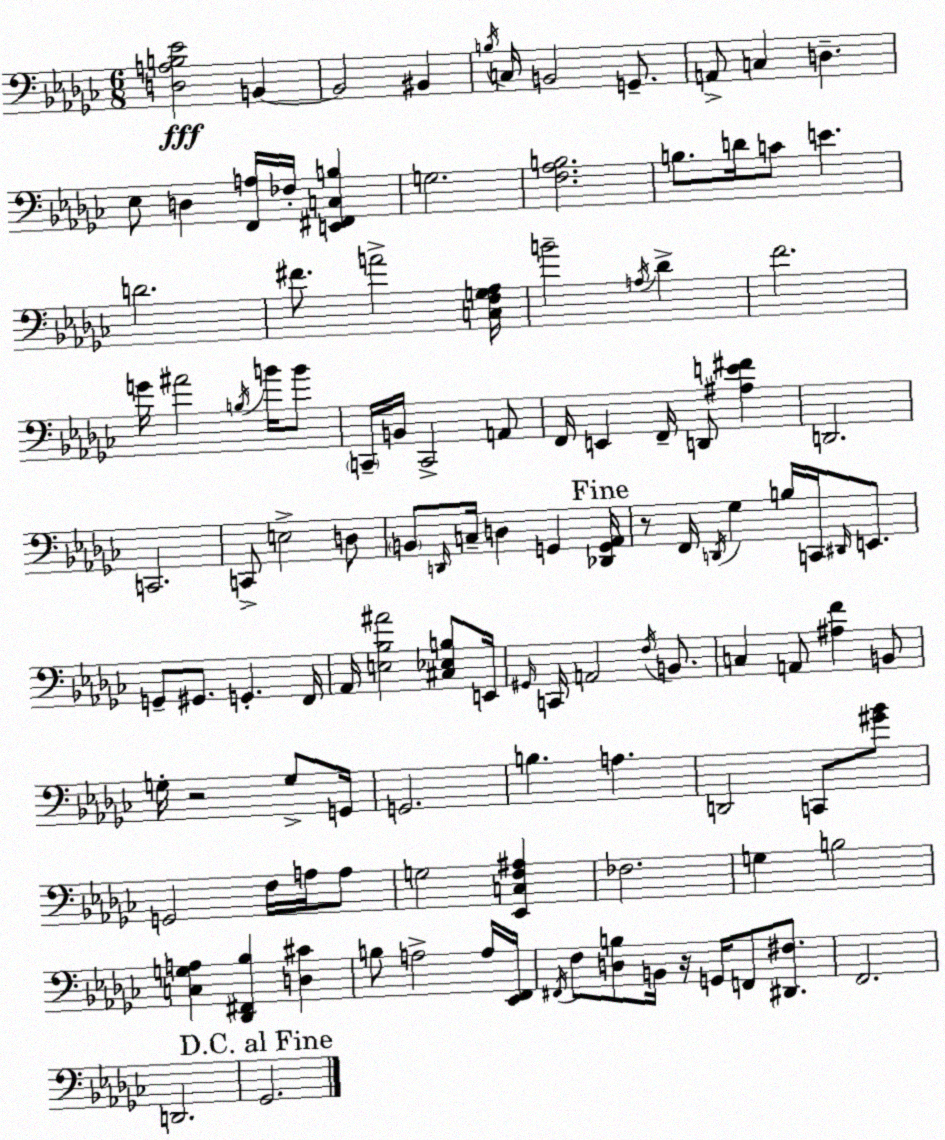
X:1
T:
M:6/8
L:1/8
K:Ebm clef=bass
!fff![=D,=A,=B,E]4 =B,,2- | =B,,4 ^B,,2 | {/=B,/2} =C,/2 =B,,4 !tenuto!=G,,3/2 | !accent!=A,, =C,2 !tenuto!=D,3 |
E, =D,2 [F,,=A,]/2 ._F,/2 [=E,,^F,,=C,=B,]2 | =G,6 | [F,A,=B,]6 | =B,3/2 =D/2 =C =E3 |
=D6 | ^F3/2 !accent!=A4 [=C,=F,=G,_A,]/2 | !tenuto!=B4 {/=A,/2} !accent!D2 | F6 |
=G/2 ^A4 {/=B,/2} =B/2 =B | !tenuto!=C,,/2 =B,,/2 !accent!=C,,4 =A,, | F,,/2 =E,,2 !tenuto!F,,/2 =D,, [^A,=E^F]2 | =D,,6 |
=C,,6 | !accent!=C,, !accent!=E,4 =D, | =B,, {=D,,/2} !tenuto!=C,/2 =D,2 =G,,2 [_D,,=G,,A,,]/2 "^Fine"| z F,,/2 {/=D,,/2} G,2 =B,/2 =C,,/2 {^D,,/2} =E,,3/2 |
!tenuto!=G,, ^G,,3/2 .=G,,3 F,,/2 | A,,/2 [=E,B,^A]4 [^C,_E,=B,] =E,,/2 | {^G,,/2} =C,,/2 =A,,4 {/F,/2} =B,,3/2 | =C,2 =A,, [^A,F]2 =B,, |
.=G,/2 z4 !accent!=G, =G,,/2 | =G,,6 | =B,3 =A,3 | =D,,4 =C,, [^GB] |
=G,,4 F,/2 =A,/2 =A, | =G,4 [E,,=C,F,^A,]2 | _F,6 | =G,2 =B,4 |
[=C,=G,=A,]2 [D,,^F,,B,]2 [=D,^C]2 | =B, !accent!=A,4 =A,/2 [E,,F,,]/2 | {/^F,,/2} =F, [=D,=B,] =B,,/2 z/2 =G,,/2 =F,, [^D,,^F,]3/2 | F,,6 |
=D,,6 | G,,6 "^D.C. al Fine"|]